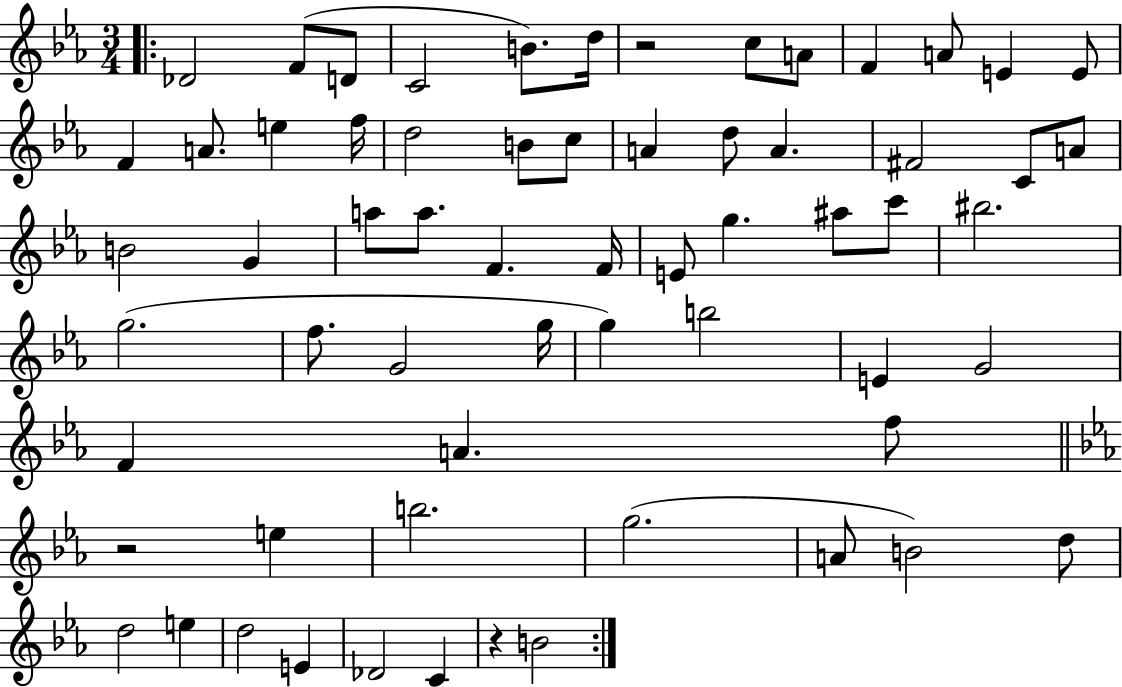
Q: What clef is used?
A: treble